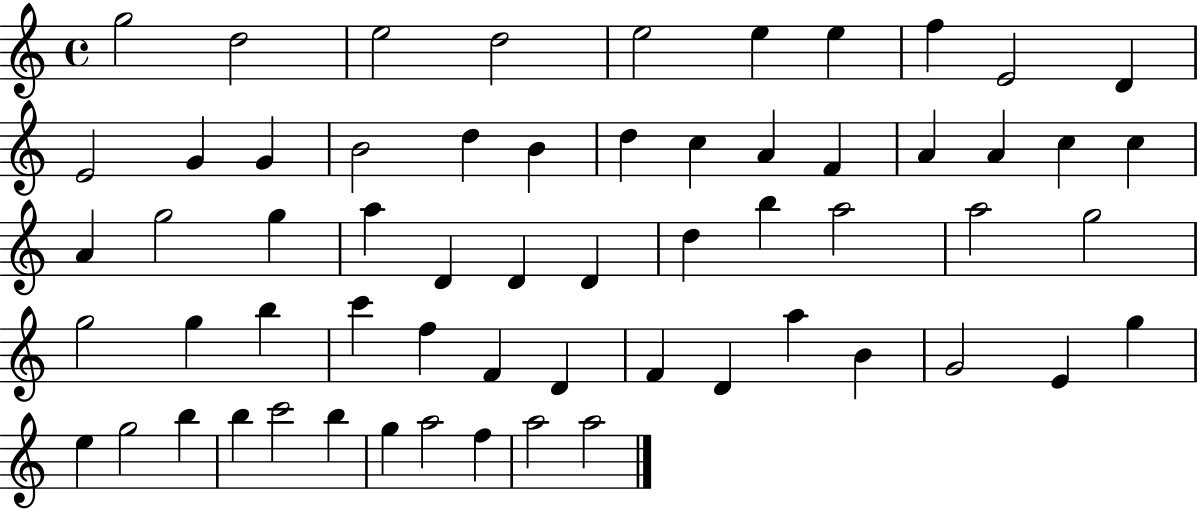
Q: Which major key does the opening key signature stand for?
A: C major